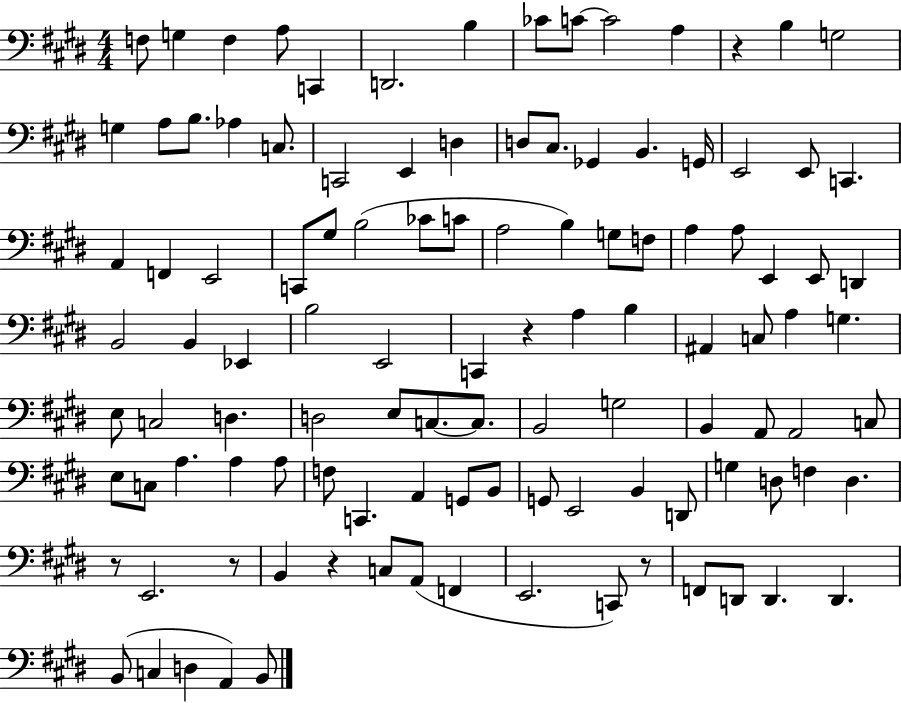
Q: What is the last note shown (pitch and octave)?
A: B2